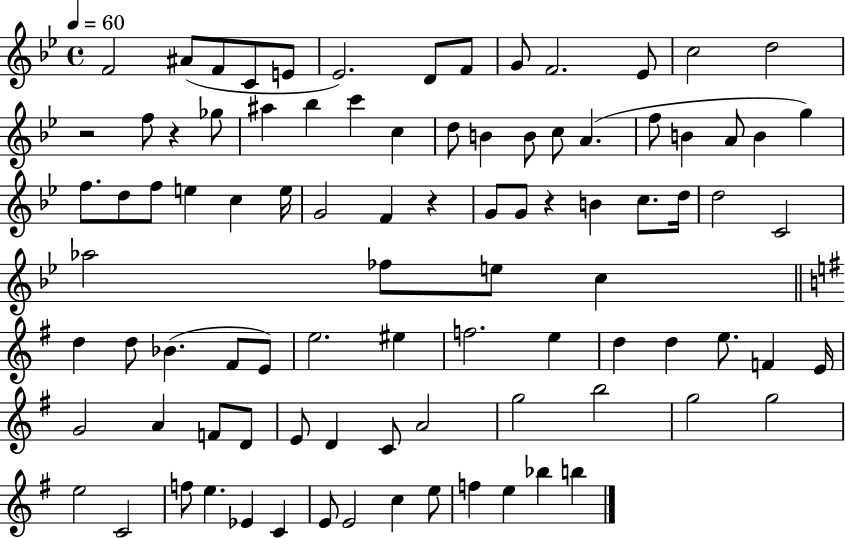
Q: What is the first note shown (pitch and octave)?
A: F4